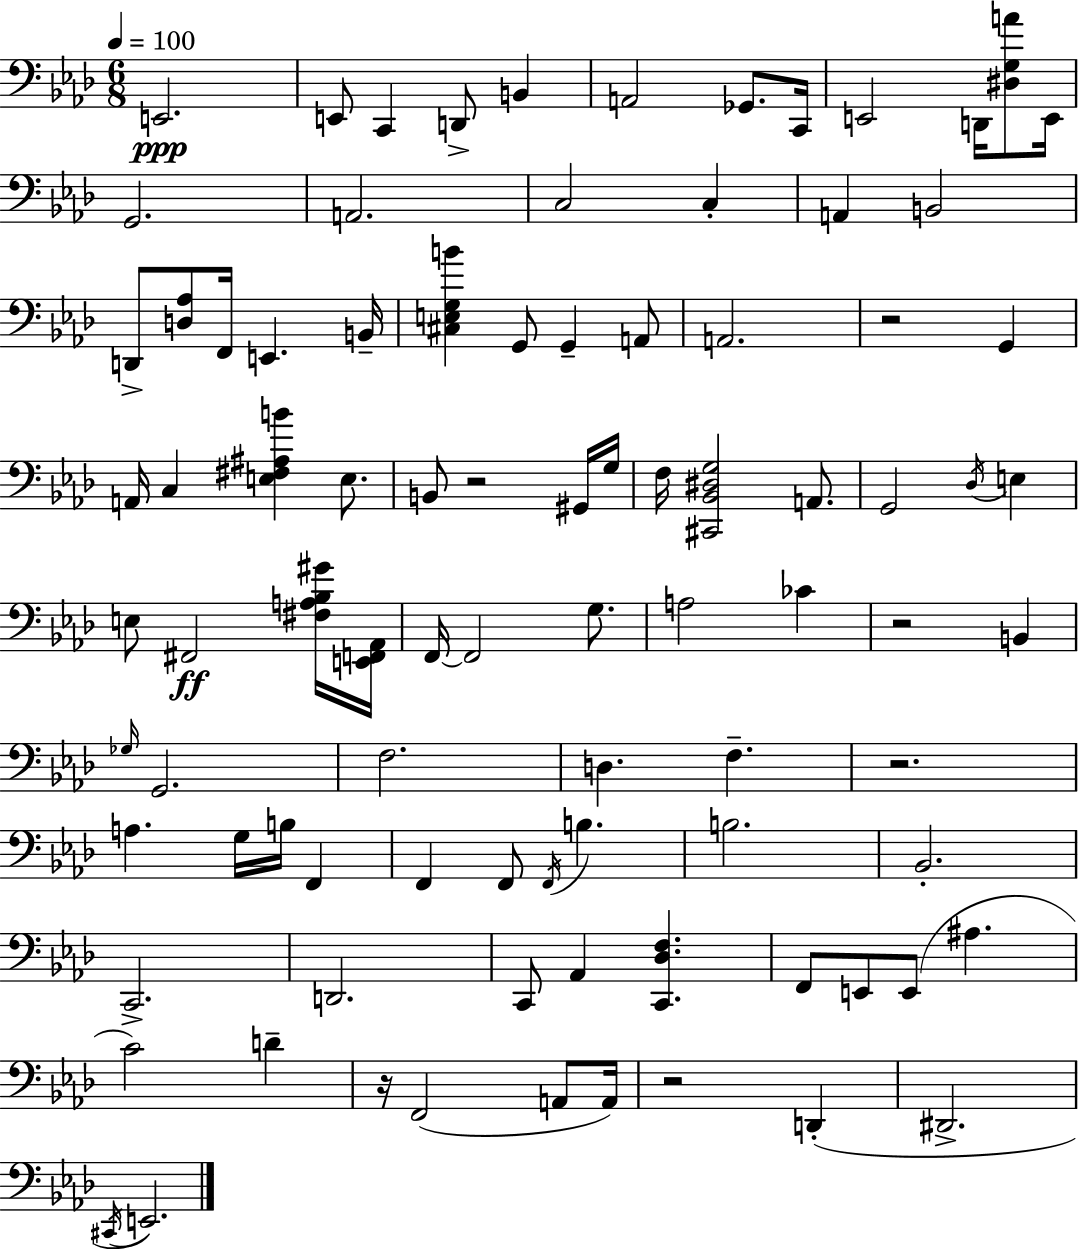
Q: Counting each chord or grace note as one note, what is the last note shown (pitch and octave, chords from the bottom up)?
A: E2